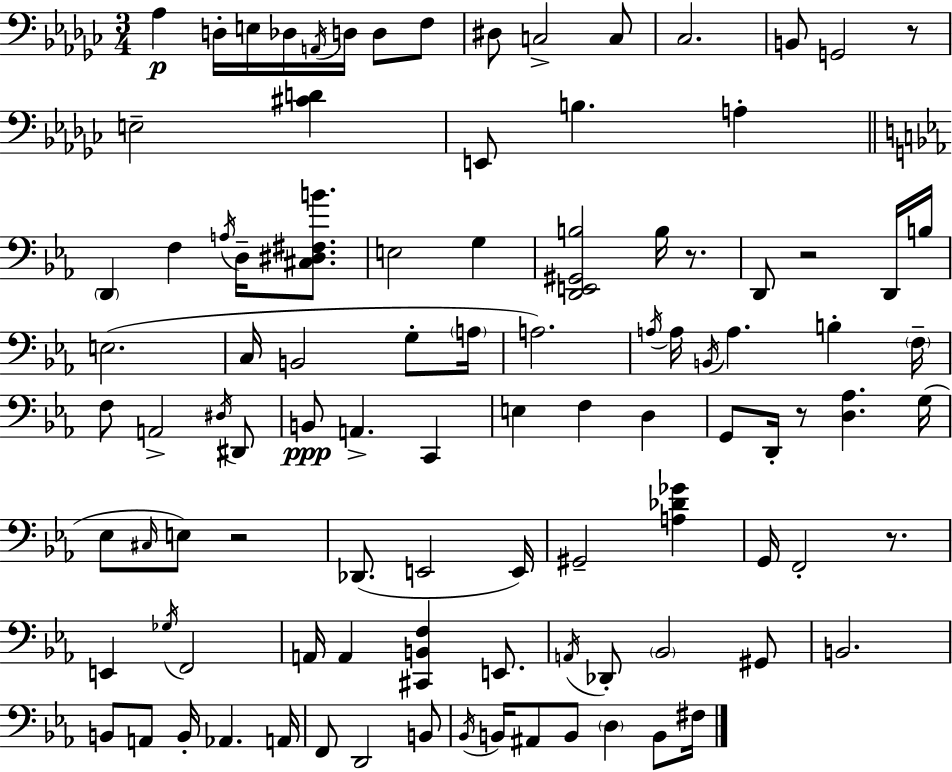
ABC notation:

X:1
T:
M:3/4
L:1/8
K:Ebm clef=bass
!p!A,2 .=D,/2 =E,/2 _D,/2 {/=A,,/2} =D,/2 =D, F, | ^D, !accent!=C,4 =C, | C,6 | =B,, =G,,4 z |
!tenuto!=E,4 [^C=D]2 | =E,, =B,3 .=A,2 ||
K:Cm clef=bass
D,,2 F,2 {/=A,/2} !tenuto!D,/2 [^C,^D,^F,=B]3/2 | =E,4 G,2 | [D,,=E,,^G,,=B,]4 =B,/2 z3/2 | D,, z4 D,,/2 =B,/2 |
(=E,6 | C,/2 =B,,4 .G, =A,/2 | =A,6) | {/=A,/2} =A,/2 {/=B,,/2} =A,3 .=B,2 !tenuto!F,/2 |
F, !accent!=A,,4 {/^D,/2} ^D,, | !ppp!=B,, !accent!=A,,3 C,,2 | =E,2 F,2 D,2 | G,, .D,,/2 z [D,A,]3 (G,/2 |
E, {^C,/2} =E,) z4 | (_D,,3/2 =E,,4 =E,,/2) | !tenuto!^G,,4 [=A,_D_G]2 | G,,/2 .F,,4 z3/2 |
=E,,2 {/_G,/2} F,,4 | =A,,/2 =A,,2 [^C,,=B,,F,]2 =E,,3/2 | {/=A,,/2} ._D,, B,,4 ^G,, | =B,,6 |
=B,, =A,, .=B,,/2 _A,,3 =A,,/2 | F,, D,,4 =B,, | {/B,,/2} =B,,/2 ^A,, =B,, D,2 =B,, ^F,/2 |]